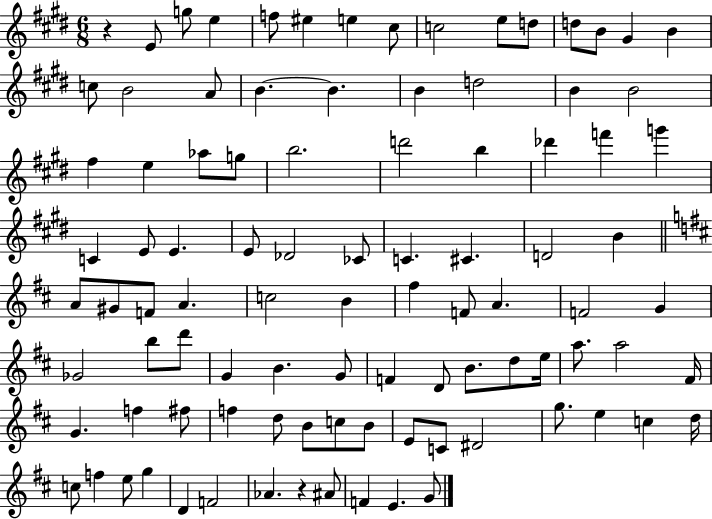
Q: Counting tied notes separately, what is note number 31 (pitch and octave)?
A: Db6